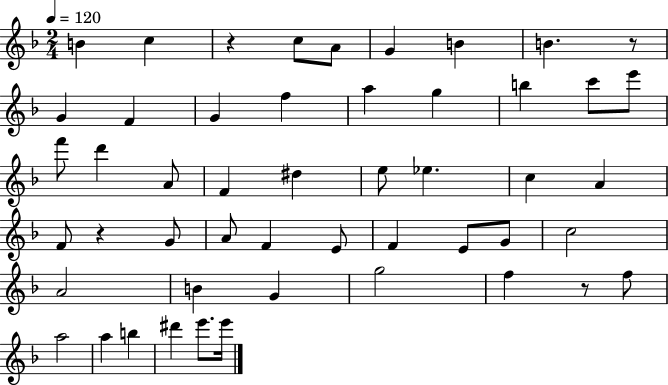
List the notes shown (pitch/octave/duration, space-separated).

B4/q C5/q R/q C5/e A4/e G4/q B4/q B4/q. R/e G4/q F4/q G4/q F5/q A5/q G5/q B5/q C6/e E6/e F6/e D6/q A4/e F4/q D#5/q E5/e Eb5/q. C5/q A4/q F4/e R/q G4/e A4/e F4/q E4/e F4/q E4/e G4/e C5/h A4/h B4/q G4/q G5/h F5/q R/e F5/e A5/h A5/q B5/q D#6/q E6/e. E6/s